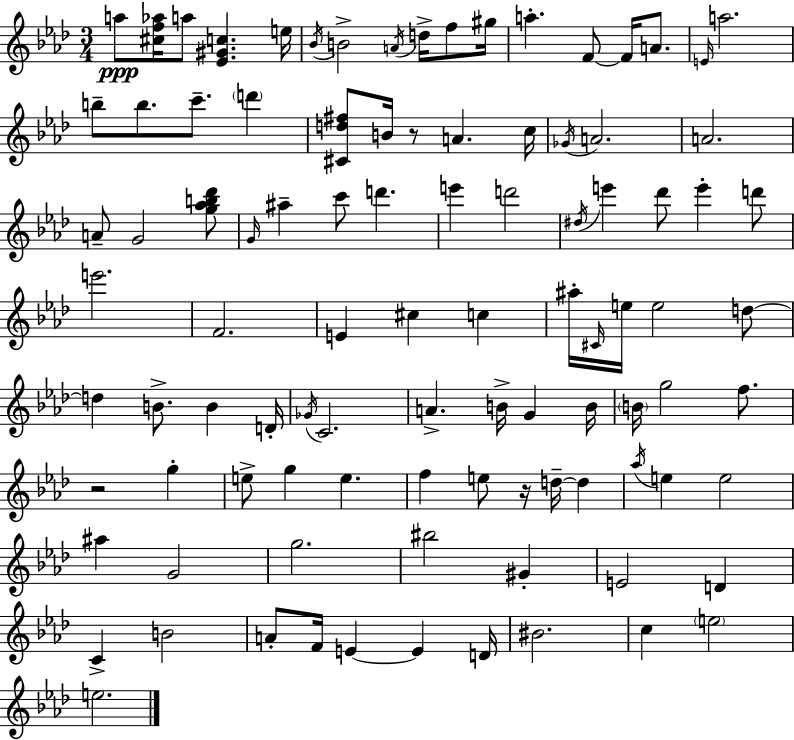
{
  \clef treble
  \numericTimeSignature
  \time 3/4
  \key aes \major
  a''8\ppp <cis'' f'' aes''>16 a''8 <ees' gis' c''>4. e''16 | \acciaccatura { bes'16 } b'2-> \acciaccatura { a'16 } d''16-> f''8 gis''16 | a''4.-. f'8~ f'16 a'8. | \grace { e'16 } a''2. | \break b''8-- b''8. c'''8.-- \parenthesize d'''4 | <cis' d'' fis''>8 b'16 r8 a'4. c''16 | \acciaccatura { ges'16 } a'2. | a'2. | \break a'8-- g'2 <g'' aes'' b'' des'''>8 | \grace { g'16 } ais''4-- c'''8 d'''4. | e'''4 d'''2 | \acciaccatura { dis''16 } e'''4 des'''8 e'''4-. d'''8 | \break e'''2. | f'2. | e'4 cis''4 c''4 | ais''16-. \grace { cis'16 } e''16 e''2 d''8~ | \break d''4 b'8.-> b'4 d'16-. | \acciaccatura { ges'16 } c'2. | a'4.-> b'16-> g'4 b'16 | \parenthesize b'16 g''2 f''8. | \break r2 g''4-. | e''8-> g''4 e''4. | f''4 e''8 r16 d''16--~ d''4 | \acciaccatura { aes''16 } e''4 e''2 | \break ais''4 g'2 | g''2. | bis''2 gis'4-. | e'2 d'4 | \break c'4-> b'2 | a'8-. f'16 e'4~ e'4 d'16 | bis'2. | c''4 \parenthesize e''2 | \break e''2. | \bar "|."
}